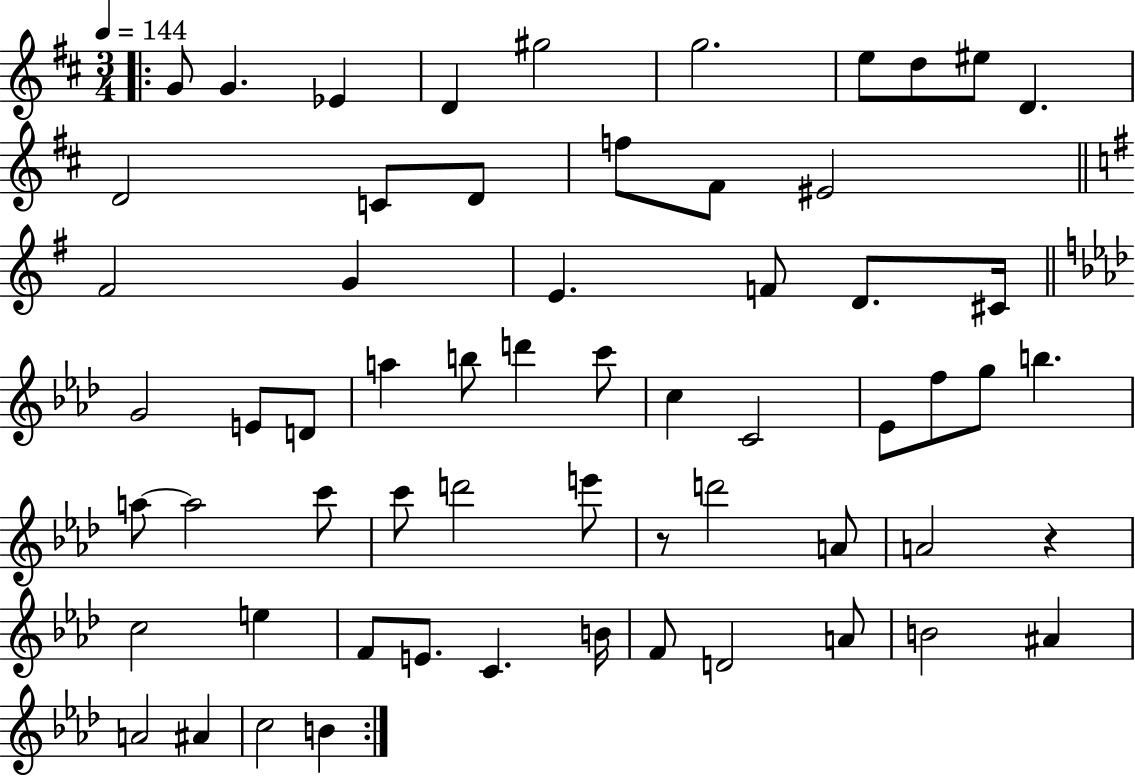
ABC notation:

X:1
T:
M:3/4
L:1/8
Q:1/4=144
K:D
|: G G3 _E2 | D2 ^g4 | g6 | e d ^e D3 |
D4 =C D | =f ^F ^E4 ||
K:Em
F4 G2 | E3 =F D3/2 ^C/2 ||
K:Ab
G4 =E =D | =a2 =b =d'2 c' | c2 C4 | E f g =b3 |
=a- =a4 c' | c' =d'4 =e' | z =d'4 =A | =A4 z2 |
c4 =e2 | F =E3/2 C3 =B/2 | F =D4 =A | =B4 ^A2 |
=A4 ^A2 | c4 =B2 :|